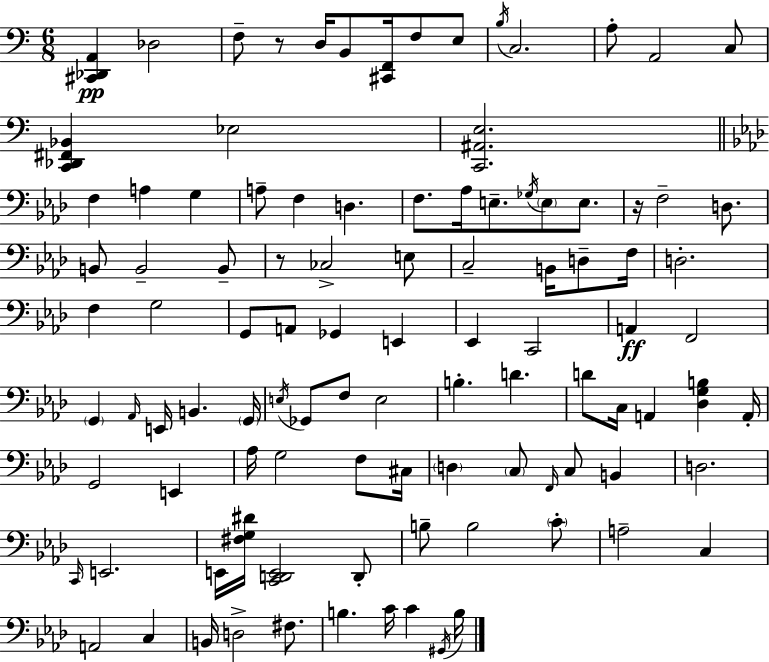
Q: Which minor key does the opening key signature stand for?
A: A minor